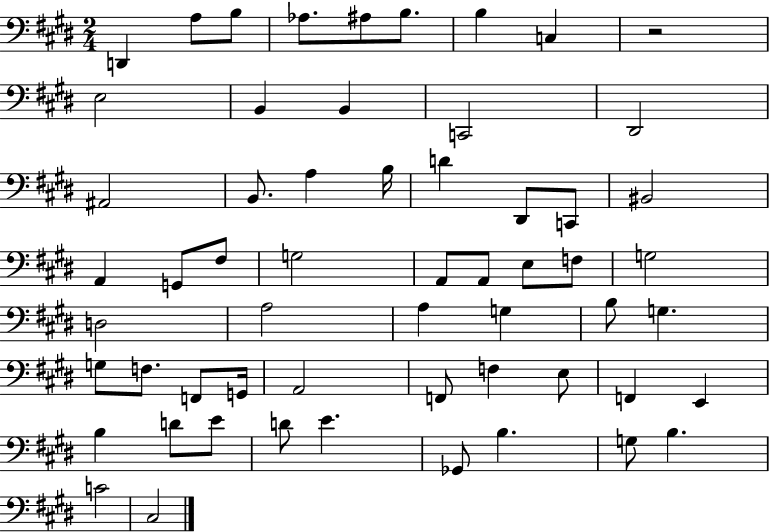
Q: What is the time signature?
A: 2/4